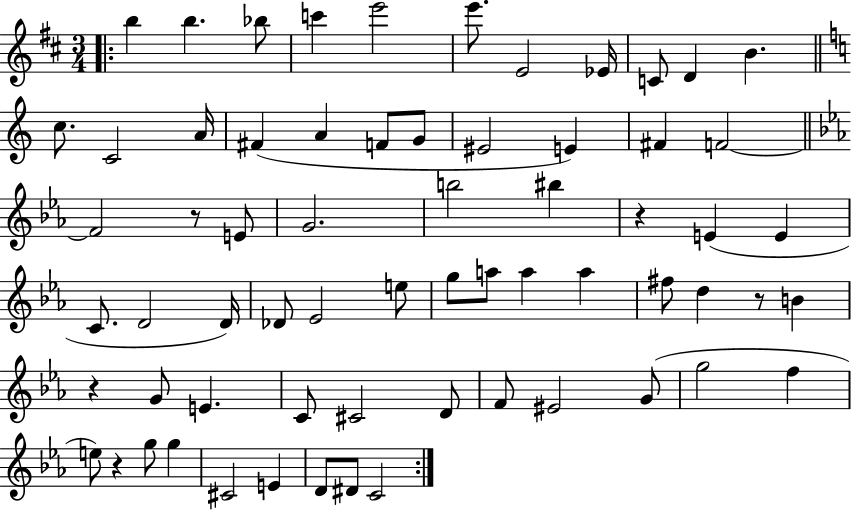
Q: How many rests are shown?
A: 5